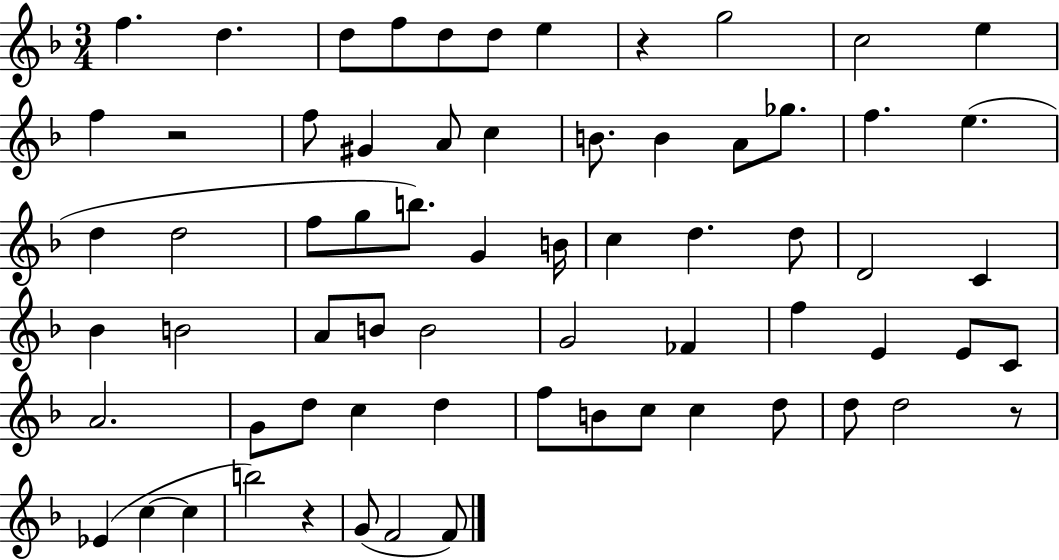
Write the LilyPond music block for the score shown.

{
  \clef treble
  \numericTimeSignature
  \time 3/4
  \key f \major
  f''4. d''4. | d''8 f''8 d''8 d''8 e''4 | r4 g''2 | c''2 e''4 | \break f''4 r2 | f''8 gis'4 a'8 c''4 | b'8. b'4 a'8 ges''8. | f''4. e''4.( | \break d''4 d''2 | f''8 g''8 b''8.) g'4 b'16 | c''4 d''4. d''8 | d'2 c'4 | \break bes'4 b'2 | a'8 b'8 b'2 | g'2 fes'4 | f''4 e'4 e'8 c'8 | \break a'2. | g'8 d''8 c''4 d''4 | f''8 b'8 c''8 c''4 d''8 | d''8 d''2 r8 | \break ees'4( c''4~ c''4 | b''2) r4 | g'8( f'2 f'8) | \bar "|."
}